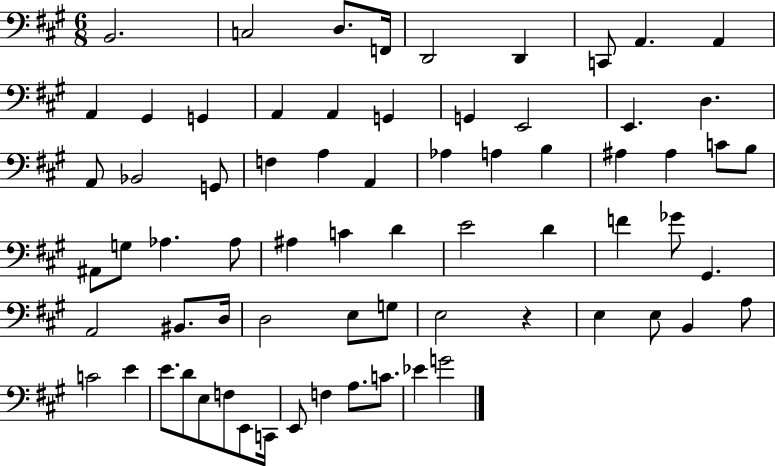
X:1
T:
M:6/8
L:1/8
K:A clef=bass
B,,6 | =C,4 D,3/2 =F,,/2 | D,,4 D,,2 | =C,, A,,3 A,,2 |
A,,2 G,,2 =G,,2 | A,,2 A,,2 =G,,2 | =G,,2 E,,4 | E,,3 D,3 |
A,, _B,,4 =G,, | =F,2 A,2 A,,2 | _A,2 =A,2 B,2 | ^A,2 ^A,2 =C B, |
^A,, =G, _A,3 _A, | ^A,2 =C2 D2 | E4 D2 | =F2 _G ^G,,3 |
A,,4 ^B,,3/2 D,/2 | D,4 E, =G, | E,4 z2 | E,2 E, B,,2 A, |
=C4 E2 | E3/2 D E, =F, E,, =C,,/2 | E,, =F,2 A,3/2 =C3/2 | _E2 =G4 |]